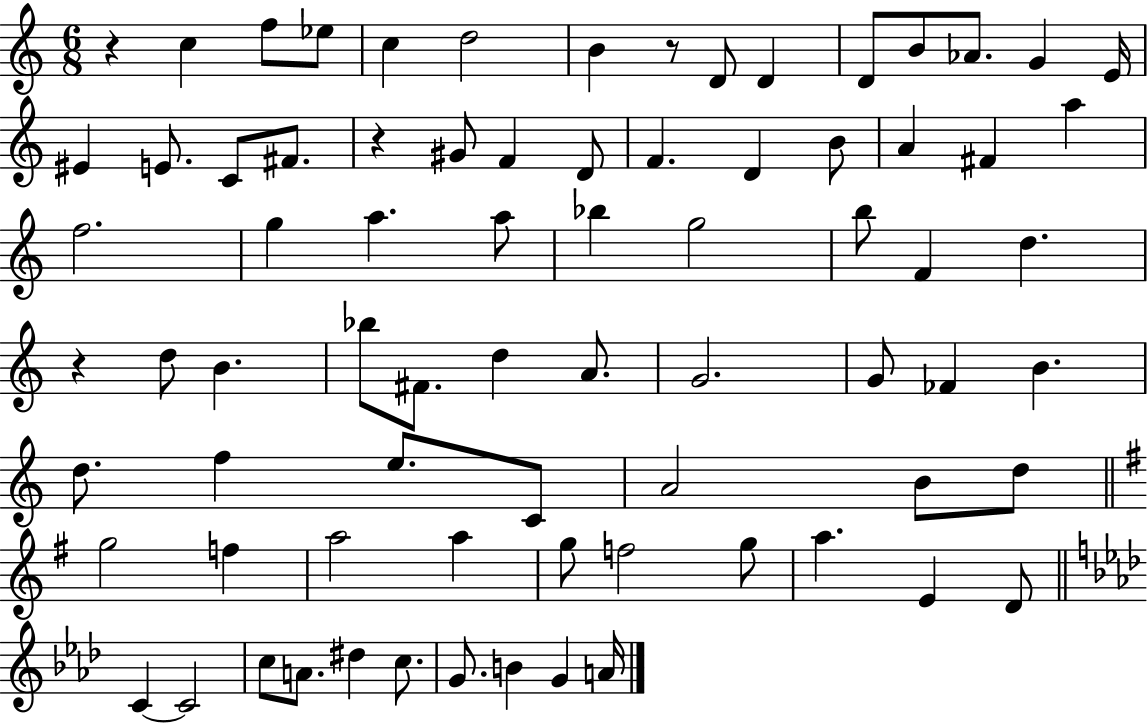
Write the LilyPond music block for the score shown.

{
  \clef treble
  \numericTimeSignature
  \time 6/8
  \key c \major
  r4 c''4 f''8 ees''8 | c''4 d''2 | b'4 r8 d'8 d'4 | d'8 b'8 aes'8. g'4 e'16 | \break eis'4 e'8. c'8 fis'8. | r4 gis'8 f'4 d'8 | f'4. d'4 b'8 | a'4 fis'4 a''4 | \break f''2. | g''4 a''4. a''8 | bes''4 g''2 | b''8 f'4 d''4. | \break r4 d''8 b'4. | bes''8 fis'8. d''4 a'8. | g'2. | g'8 fes'4 b'4. | \break d''8. f''4 e''8. c'8 | a'2 b'8 d''8 | \bar "||" \break \key g \major g''2 f''4 | a''2 a''4 | g''8 f''2 g''8 | a''4. e'4 d'8 | \break \bar "||" \break \key aes \major c'4~ c'2 | c''8 a'8. dis''4 c''8. | g'8. b'4 g'4 a'16 | \bar "|."
}